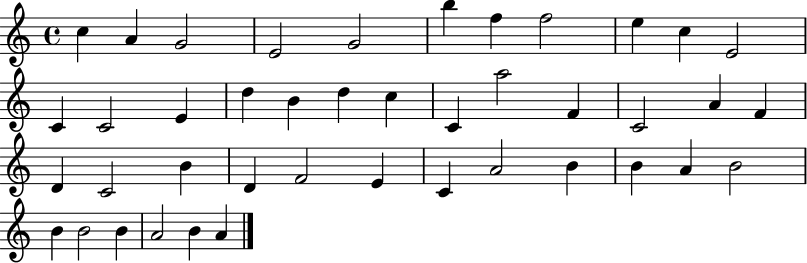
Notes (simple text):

C5/q A4/q G4/h E4/h G4/h B5/q F5/q F5/h E5/q C5/q E4/h C4/q C4/h E4/q D5/q B4/q D5/q C5/q C4/q A5/h F4/q C4/h A4/q F4/q D4/q C4/h B4/q D4/q F4/h E4/q C4/q A4/h B4/q B4/q A4/q B4/h B4/q B4/h B4/q A4/h B4/q A4/q